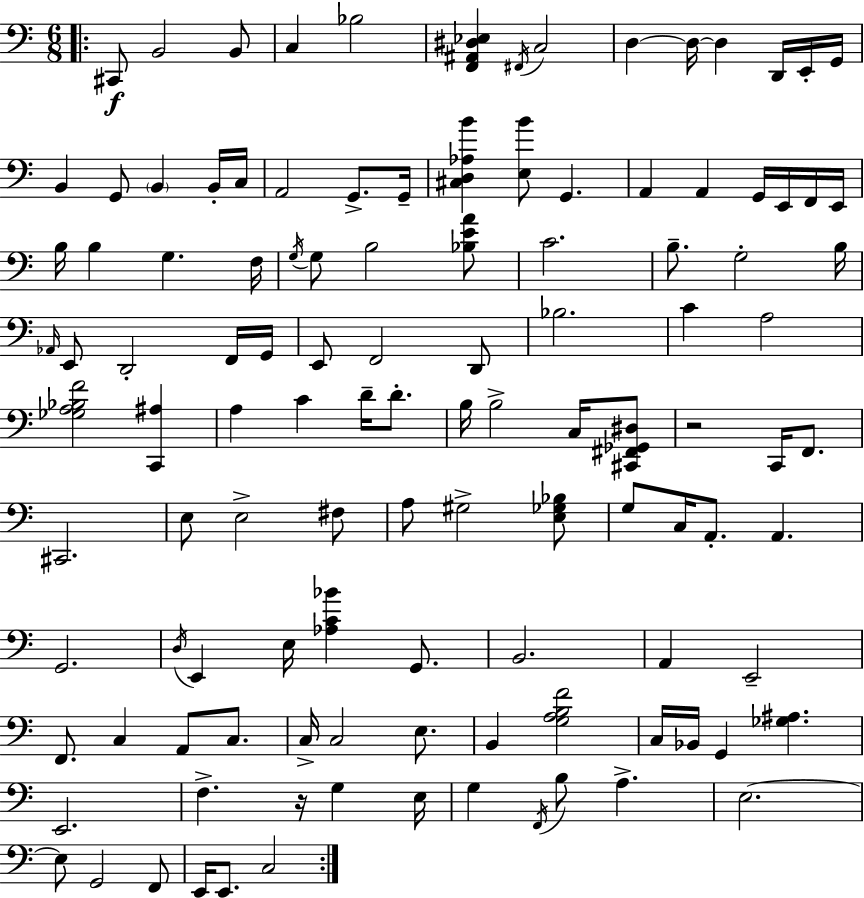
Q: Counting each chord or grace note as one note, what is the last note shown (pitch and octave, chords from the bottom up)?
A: C3